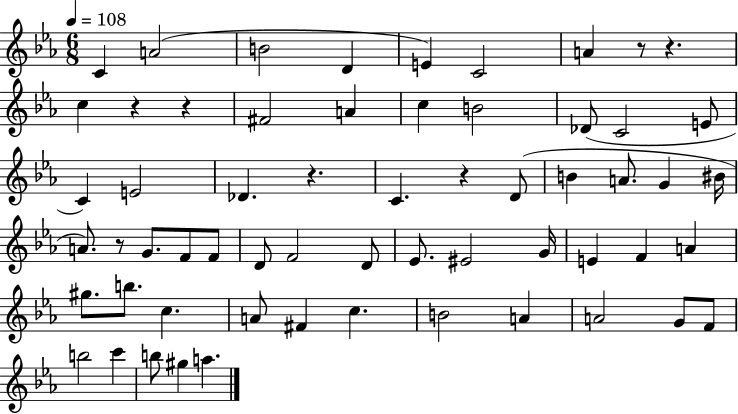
{
  \clef treble
  \numericTimeSignature
  \time 6/8
  \key ees \major
  \tempo 4 = 108
  c'4 a'2( | b'2 d'4 | e'4) c'2 | a'4 r8 r4. | \break c''4 r4 r4 | fis'2 a'4 | c''4 b'2 | des'8( c'2 e'8 | \break c'4) e'2 | des'4. r4. | c'4. r4 d'8( | b'4 a'8. g'4 bis'16 | \break a'8.) r8 g'8. f'8 f'8 | d'8 f'2 d'8 | ees'8. eis'2 g'16 | e'4 f'4 a'4 | \break gis''8. b''8. c''4. | a'8 fis'4 c''4. | b'2 a'4 | a'2 g'8 f'8 | \break b''2 c'''4 | b''8 gis''4 a''4. | \bar "|."
}